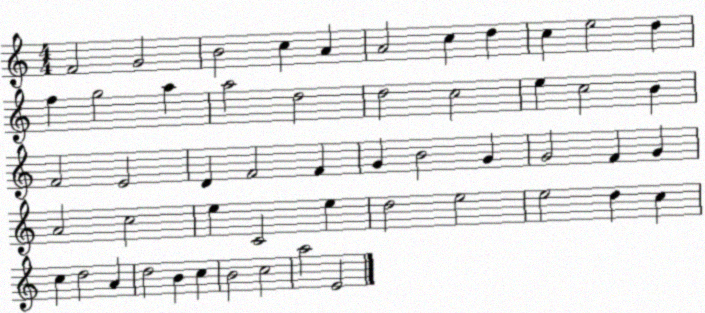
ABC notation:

X:1
T:
M:4/4
L:1/8
K:C
F4 G4 | B4 c2 A2 | A4 c2 d2 | c2 e4 d2 |
f2 g4 a2 | a4 d4 | d4 c4 | e2 c4 B2 |
F4 E4 | D2 F4 F2 | G2 B4 G2 | G4 F2 G2 |
A4 c4 | e2 C4 e2 | d4 e4 | e4 d2 c2 |
c2 d4 A2 | d4 B2 c2 | B4 c4 | a4 E4 |]